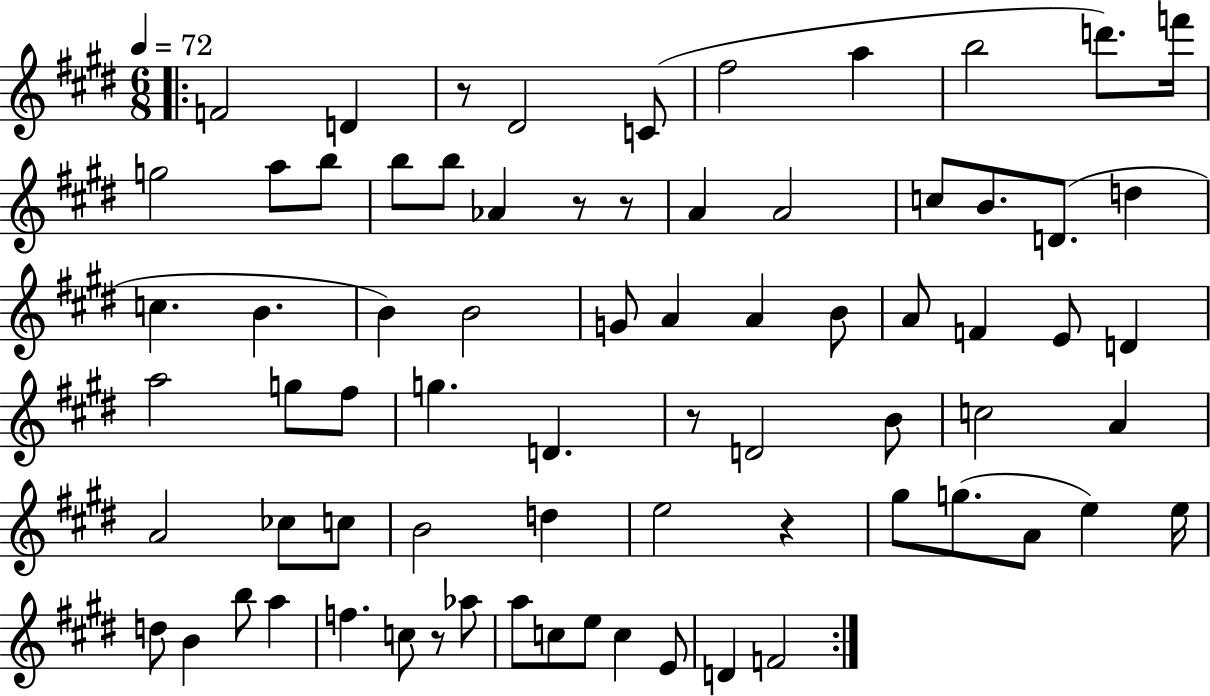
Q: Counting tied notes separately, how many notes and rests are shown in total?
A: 73